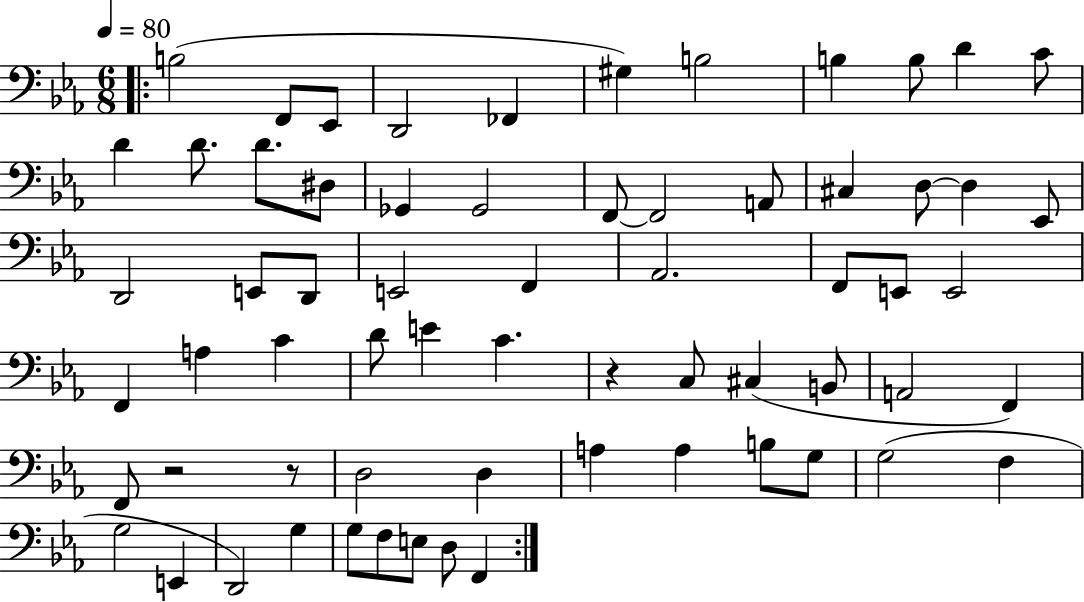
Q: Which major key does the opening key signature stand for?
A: Eb major